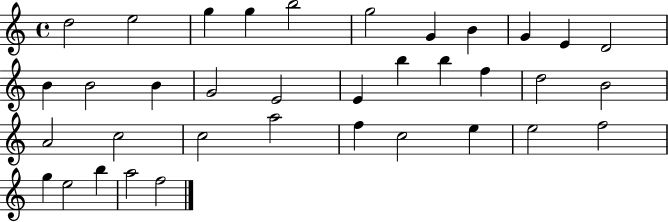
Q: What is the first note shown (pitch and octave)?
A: D5